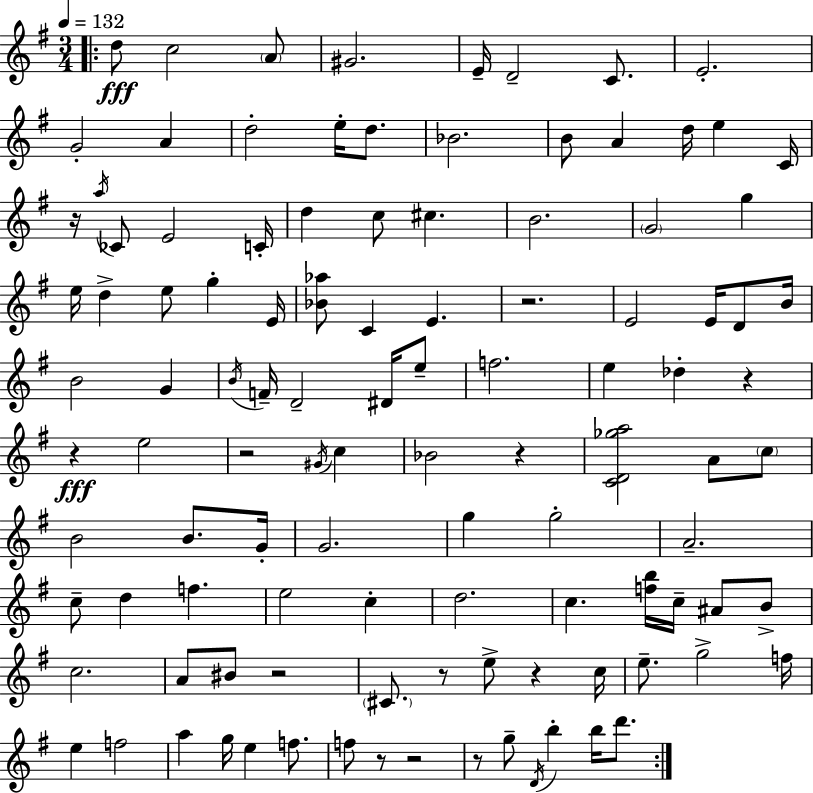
D5/e C5/h A4/e G#4/h. E4/s D4/h C4/e. E4/h. G4/h A4/q D5/h E5/s D5/e. Bb4/h. B4/e A4/q D5/s E5/q C4/s R/s {A5/s} Cb4/e E4/h C4/s D5/q C5/e C#5/q. B4/h. G4/h G5/q E5/s D5/q E5/e G5/q E4/s [Bb4,Ab5]/e C4/q E4/q. R/h. E4/h E4/s D4/e B4/s B4/h G4/q {B4/s} F4/s D4/h D#4/s E5/e F5/h. E5/q Db5/q R/q R/q E5/h R/h {G#4/s} C5/q Bb4/h R/q [C4,D4,Gb5,A5]/h A4/e C5/e B4/h B4/e. G4/s G4/h. G5/q G5/h A4/h. C5/e D5/q F5/q. E5/h C5/q D5/h. C5/q. [F5,B5]/s C5/s A#4/e B4/e C5/h. A4/e B#4/e R/h C#4/e. R/e E5/e R/q C5/s E5/e. G5/h F5/s E5/q F5/h A5/q G5/s E5/q F5/e. F5/e R/e R/h R/e G5/e {D4/s} B5/q B5/s D6/e.